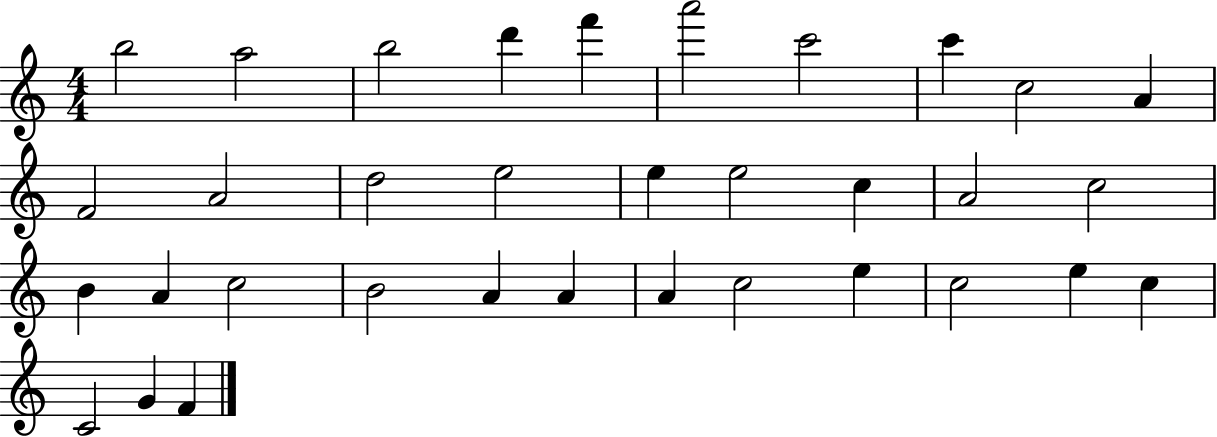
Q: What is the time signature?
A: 4/4